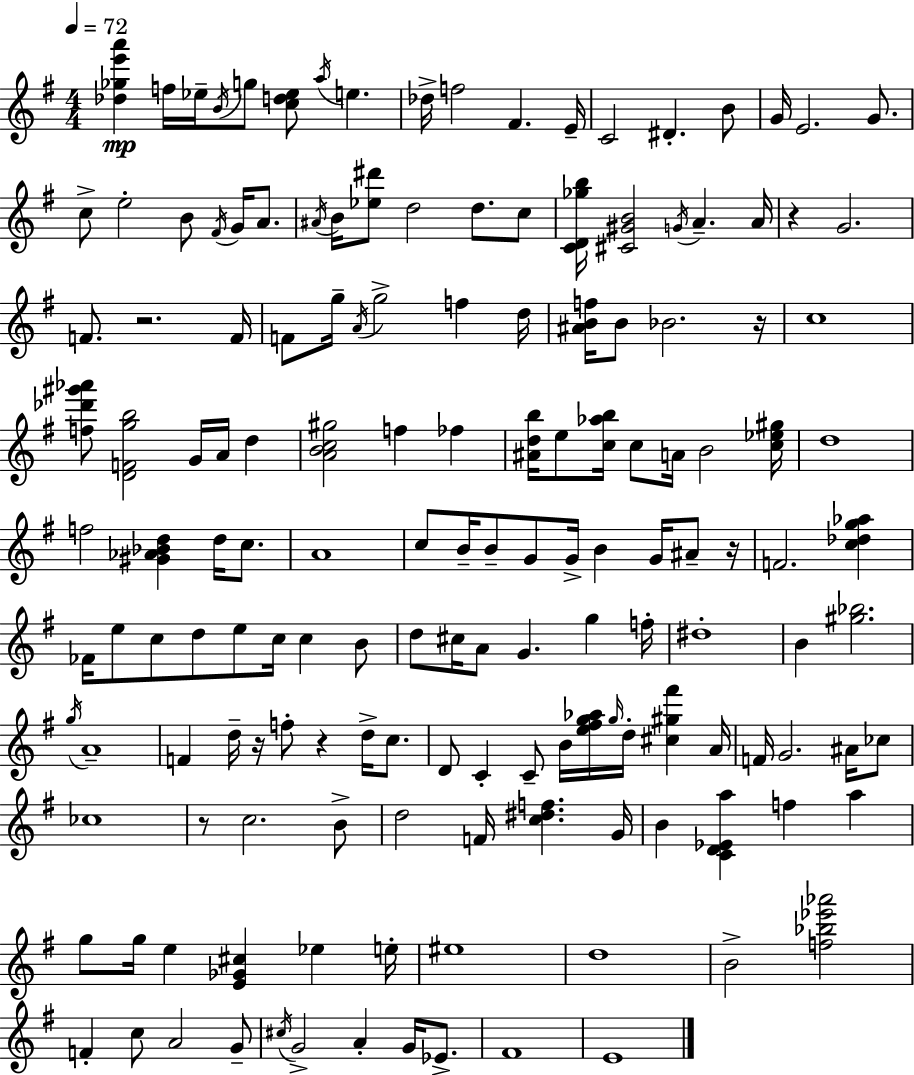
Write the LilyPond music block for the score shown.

{
  \clef treble
  \numericTimeSignature
  \time 4/4
  \key e \minor
  \tempo 4 = 72
  <des'' ges'' e''' a'''>4\mp f''16 ees''16-- \acciaccatura { b'16 } g''8 <c'' d'' ees''>8 \acciaccatura { a''16 } e''4. | des''16-> f''2 fis'4. e'16-- | c'2 dis'4.-. b'8 | g'16 e'2. g'8. | \break c''8-> e''2-. b'8 \acciaccatura { fis'16 } g'16 a'8. | \acciaccatura { ais'16 } b'16 <ees'' dis'''>8 d''2 d''8. c''8 | <c' d' ges'' b''>16 <cis' gis' b'>2 \acciaccatura { g'16 } a'4.-- a'16 | r4 g'2. | \break f'8. r2. f'16 | f'8 g''16-- \acciaccatura { a'16 } g''2-> f''4 d''16 | <ais' b' f''>16 b'8 bes'2. r16 | c''1 | \break <f'' des''' gis''' aes'''>8 <d' f' g'' b''>2 g'16 a'16 d''4 | <a' b' c'' gis''>2 f''4 fes''4 | <ais' d'' b''>16 e''8 <c'' aes'' b''>16 c''8 a'16 b'2 <c'' ees'' gis''>16 | d''1 | \break f''2 <gis' aes' bes' d''>4 d''16 c''8. | a'1 | c''8 b'16-- b'8-- g'8 g'16-> b'4 g'16 ais'8-- r16 | f'2. <c'' des'' g'' aes''>4 | \break fes'16 e''8 c''8 d''8 e''8 c''16 c''4 b'8 | d''8 cis''16 a'8 g'4. g''4 f''16-. | dis''1-. | b'4 <gis'' bes''>2. | \break \acciaccatura { g''16 } a'1-- | f'4 d''16-- r16 f''8-. r4 d''16-> c''8. | d'8 c'4-. c'8-- b'16 <e'' fis'' g'' aes''>16 \grace { g''16 } d''16-. <cis'' gis'' fis'''>4 a'16 | f'16 g'2. ais'16 ces''8 | \break ces''1 | r8 c''2. b'8-> | d''2 f'16 <c'' dis'' f''>4. g'16 | b'4 <c' d' ees' a''>4 f''4 a''4 | \break g''8 g''16 e''4 <e' ges' cis''>4 ees''4 e''16-. | eis''1 | d''1 | b'2-> <f'' bes'' ees''' aes'''>2 | \break f'4-. c''8 a'2 g'8-- | \acciaccatura { cis''16 } g'2-> a'4-. g'16 ees'8.-> | fis'1 | e'1 | \break \bar "|."
}